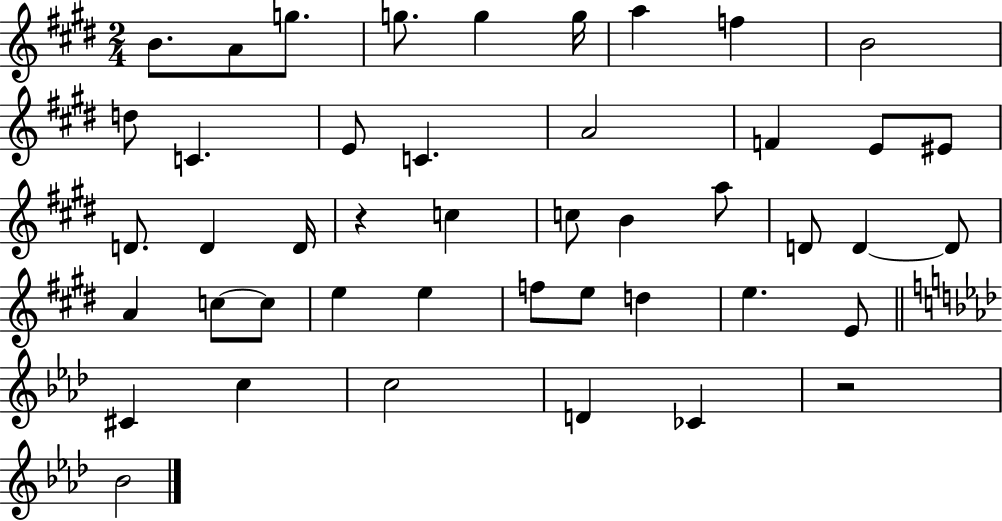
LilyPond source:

{
  \clef treble
  \numericTimeSignature
  \time 2/4
  \key e \major
  b'8. a'8 g''8. | g''8. g''4 g''16 | a''4 f''4 | b'2 | \break d''8 c'4. | e'8 c'4. | a'2 | f'4 e'8 eis'8 | \break d'8. d'4 d'16 | r4 c''4 | c''8 b'4 a''8 | d'8 d'4~ d'8 | \break a'4 c''8~ c''8 | e''4 e''4 | f''8 e''8 d''4 | e''4. e'8 | \break \bar "||" \break \key f \minor cis'4 c''4 | c''2 | d'4 ces'4 | r2 | \break bes'2 | \bar "|."
}